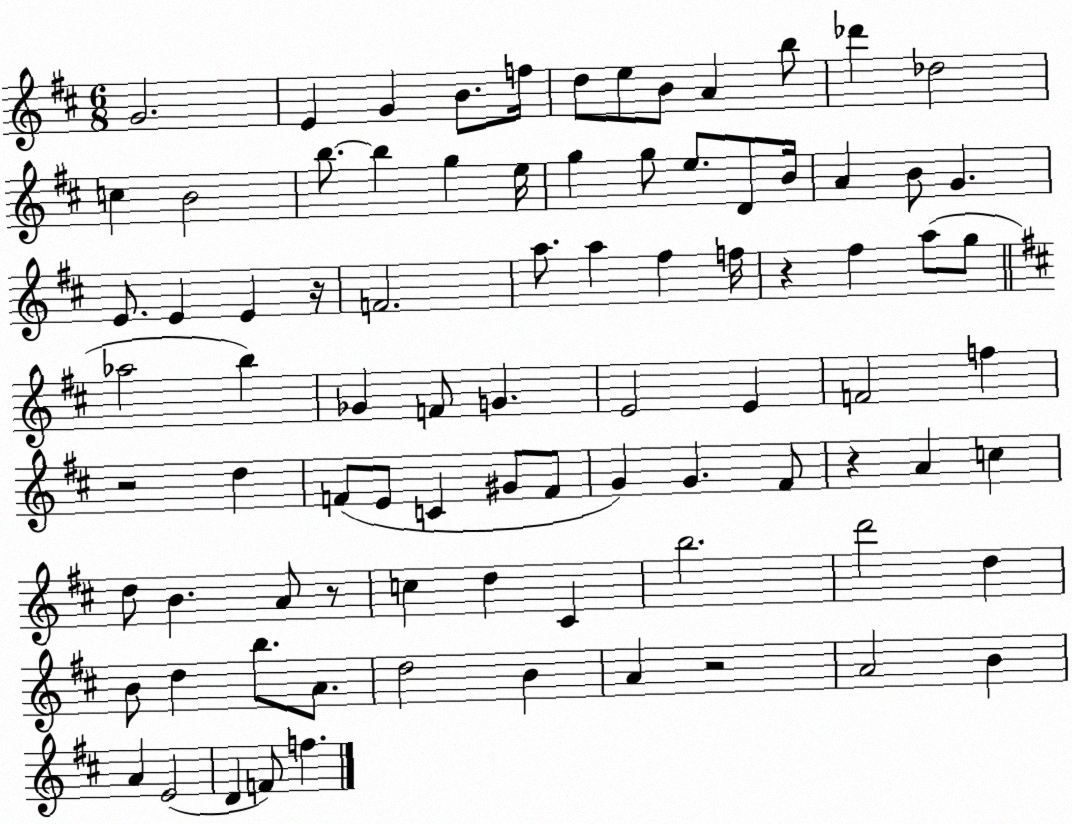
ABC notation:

X:1
T:
M:6/8
L:1/8
K:D
G6 | E2 G2 B3/2 =f/2 | d e B A2 b | _d'2 _d4 |
=c2 B4 | b3/2- b2 g2 e/2 | g2 g e3/2 D B/2 | A2 B G3 |
E3/2 E2 E2 z/2 | =F6 | a3/2 a2 f2 =f/2 | z2 f2 (a g ||
K:D
_a4 b2) | _G2 =F =G3 | E4 E2 | =F4 =f2 |
z4 d2 | (=F E =C2 ^G =F | G2) G3 F | z2 A2 =c2 |
d B3 A z | =c2 d2 ^C2 | b6 | d'4 d2 |
B d2 b3/2 A3/2 | d4 B2 | A2 z4 | A4 B2 |
A2 (E4 | D2 =F) =f3 |]